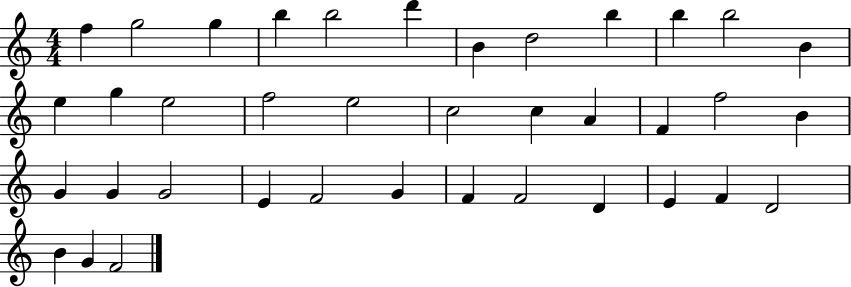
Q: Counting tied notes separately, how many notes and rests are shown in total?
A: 38